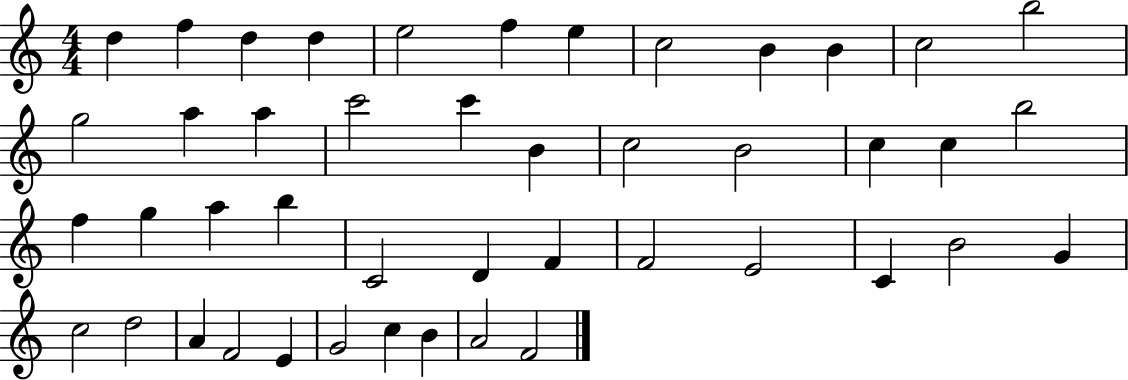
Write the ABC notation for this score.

X:1
T:
M:4/4
L:1/8
K:C
d2 f2 d2 d2 | e4 f2 e2 | c4 B2 B2 | c4 b4 |
g4 a2 a2 | c'4 c'2 B2 | c4 B4 | c2 c2 b4 |
f2 g2 a2 b2 | C4 D2 F2 | F4 E4 | C2 B4 G2 |
c4 d4 | A2 F4 E2 | G4 c2 B2 | A4 F4 |]